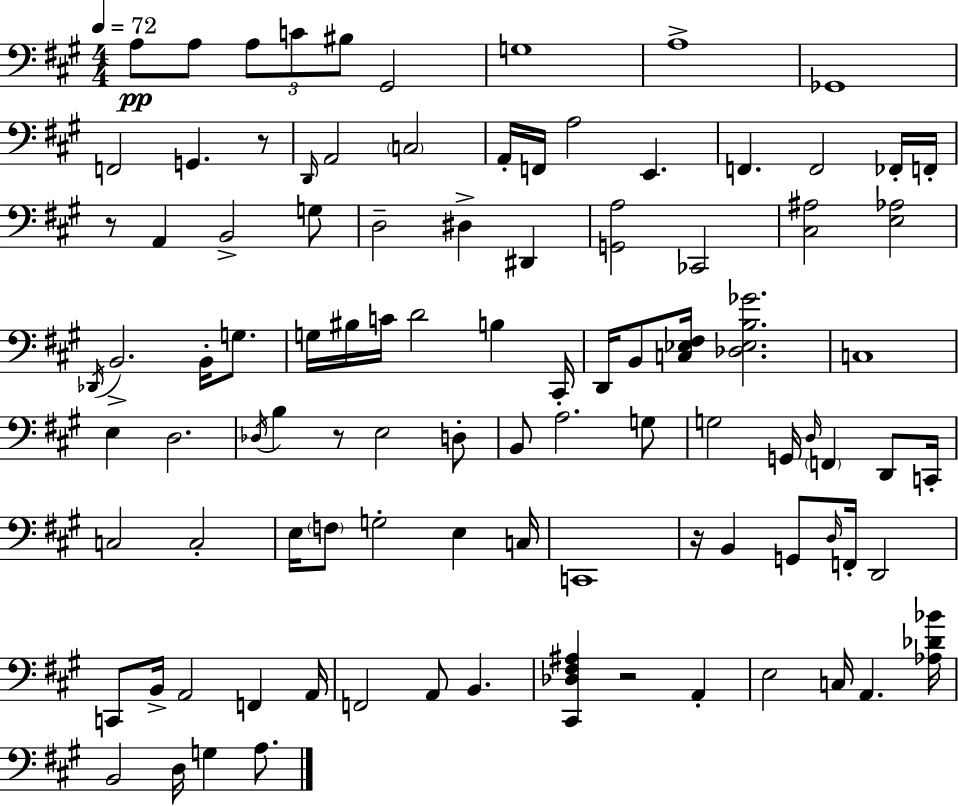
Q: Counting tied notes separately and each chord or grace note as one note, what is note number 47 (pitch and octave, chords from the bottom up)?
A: C3